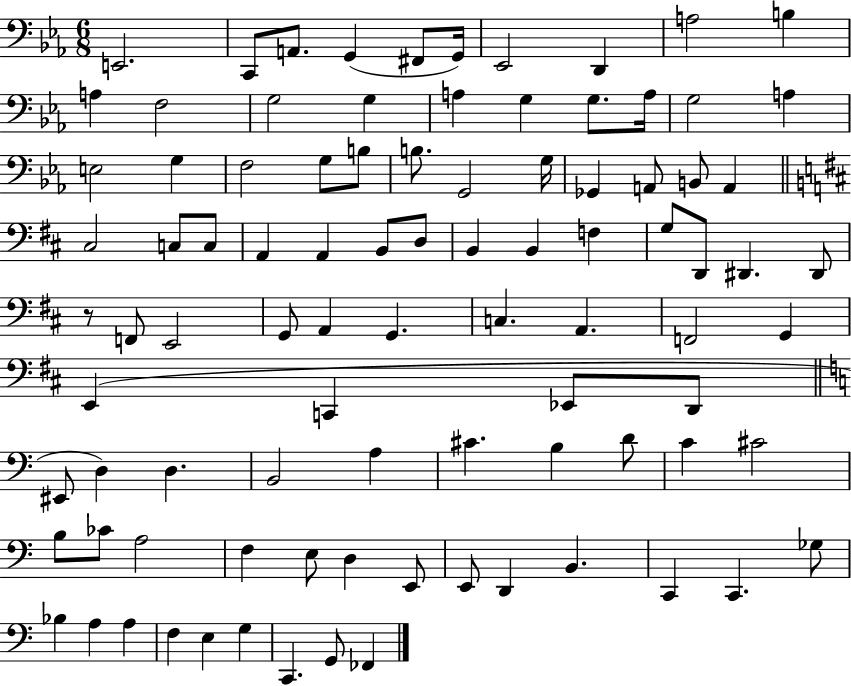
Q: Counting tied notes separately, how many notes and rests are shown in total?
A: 92